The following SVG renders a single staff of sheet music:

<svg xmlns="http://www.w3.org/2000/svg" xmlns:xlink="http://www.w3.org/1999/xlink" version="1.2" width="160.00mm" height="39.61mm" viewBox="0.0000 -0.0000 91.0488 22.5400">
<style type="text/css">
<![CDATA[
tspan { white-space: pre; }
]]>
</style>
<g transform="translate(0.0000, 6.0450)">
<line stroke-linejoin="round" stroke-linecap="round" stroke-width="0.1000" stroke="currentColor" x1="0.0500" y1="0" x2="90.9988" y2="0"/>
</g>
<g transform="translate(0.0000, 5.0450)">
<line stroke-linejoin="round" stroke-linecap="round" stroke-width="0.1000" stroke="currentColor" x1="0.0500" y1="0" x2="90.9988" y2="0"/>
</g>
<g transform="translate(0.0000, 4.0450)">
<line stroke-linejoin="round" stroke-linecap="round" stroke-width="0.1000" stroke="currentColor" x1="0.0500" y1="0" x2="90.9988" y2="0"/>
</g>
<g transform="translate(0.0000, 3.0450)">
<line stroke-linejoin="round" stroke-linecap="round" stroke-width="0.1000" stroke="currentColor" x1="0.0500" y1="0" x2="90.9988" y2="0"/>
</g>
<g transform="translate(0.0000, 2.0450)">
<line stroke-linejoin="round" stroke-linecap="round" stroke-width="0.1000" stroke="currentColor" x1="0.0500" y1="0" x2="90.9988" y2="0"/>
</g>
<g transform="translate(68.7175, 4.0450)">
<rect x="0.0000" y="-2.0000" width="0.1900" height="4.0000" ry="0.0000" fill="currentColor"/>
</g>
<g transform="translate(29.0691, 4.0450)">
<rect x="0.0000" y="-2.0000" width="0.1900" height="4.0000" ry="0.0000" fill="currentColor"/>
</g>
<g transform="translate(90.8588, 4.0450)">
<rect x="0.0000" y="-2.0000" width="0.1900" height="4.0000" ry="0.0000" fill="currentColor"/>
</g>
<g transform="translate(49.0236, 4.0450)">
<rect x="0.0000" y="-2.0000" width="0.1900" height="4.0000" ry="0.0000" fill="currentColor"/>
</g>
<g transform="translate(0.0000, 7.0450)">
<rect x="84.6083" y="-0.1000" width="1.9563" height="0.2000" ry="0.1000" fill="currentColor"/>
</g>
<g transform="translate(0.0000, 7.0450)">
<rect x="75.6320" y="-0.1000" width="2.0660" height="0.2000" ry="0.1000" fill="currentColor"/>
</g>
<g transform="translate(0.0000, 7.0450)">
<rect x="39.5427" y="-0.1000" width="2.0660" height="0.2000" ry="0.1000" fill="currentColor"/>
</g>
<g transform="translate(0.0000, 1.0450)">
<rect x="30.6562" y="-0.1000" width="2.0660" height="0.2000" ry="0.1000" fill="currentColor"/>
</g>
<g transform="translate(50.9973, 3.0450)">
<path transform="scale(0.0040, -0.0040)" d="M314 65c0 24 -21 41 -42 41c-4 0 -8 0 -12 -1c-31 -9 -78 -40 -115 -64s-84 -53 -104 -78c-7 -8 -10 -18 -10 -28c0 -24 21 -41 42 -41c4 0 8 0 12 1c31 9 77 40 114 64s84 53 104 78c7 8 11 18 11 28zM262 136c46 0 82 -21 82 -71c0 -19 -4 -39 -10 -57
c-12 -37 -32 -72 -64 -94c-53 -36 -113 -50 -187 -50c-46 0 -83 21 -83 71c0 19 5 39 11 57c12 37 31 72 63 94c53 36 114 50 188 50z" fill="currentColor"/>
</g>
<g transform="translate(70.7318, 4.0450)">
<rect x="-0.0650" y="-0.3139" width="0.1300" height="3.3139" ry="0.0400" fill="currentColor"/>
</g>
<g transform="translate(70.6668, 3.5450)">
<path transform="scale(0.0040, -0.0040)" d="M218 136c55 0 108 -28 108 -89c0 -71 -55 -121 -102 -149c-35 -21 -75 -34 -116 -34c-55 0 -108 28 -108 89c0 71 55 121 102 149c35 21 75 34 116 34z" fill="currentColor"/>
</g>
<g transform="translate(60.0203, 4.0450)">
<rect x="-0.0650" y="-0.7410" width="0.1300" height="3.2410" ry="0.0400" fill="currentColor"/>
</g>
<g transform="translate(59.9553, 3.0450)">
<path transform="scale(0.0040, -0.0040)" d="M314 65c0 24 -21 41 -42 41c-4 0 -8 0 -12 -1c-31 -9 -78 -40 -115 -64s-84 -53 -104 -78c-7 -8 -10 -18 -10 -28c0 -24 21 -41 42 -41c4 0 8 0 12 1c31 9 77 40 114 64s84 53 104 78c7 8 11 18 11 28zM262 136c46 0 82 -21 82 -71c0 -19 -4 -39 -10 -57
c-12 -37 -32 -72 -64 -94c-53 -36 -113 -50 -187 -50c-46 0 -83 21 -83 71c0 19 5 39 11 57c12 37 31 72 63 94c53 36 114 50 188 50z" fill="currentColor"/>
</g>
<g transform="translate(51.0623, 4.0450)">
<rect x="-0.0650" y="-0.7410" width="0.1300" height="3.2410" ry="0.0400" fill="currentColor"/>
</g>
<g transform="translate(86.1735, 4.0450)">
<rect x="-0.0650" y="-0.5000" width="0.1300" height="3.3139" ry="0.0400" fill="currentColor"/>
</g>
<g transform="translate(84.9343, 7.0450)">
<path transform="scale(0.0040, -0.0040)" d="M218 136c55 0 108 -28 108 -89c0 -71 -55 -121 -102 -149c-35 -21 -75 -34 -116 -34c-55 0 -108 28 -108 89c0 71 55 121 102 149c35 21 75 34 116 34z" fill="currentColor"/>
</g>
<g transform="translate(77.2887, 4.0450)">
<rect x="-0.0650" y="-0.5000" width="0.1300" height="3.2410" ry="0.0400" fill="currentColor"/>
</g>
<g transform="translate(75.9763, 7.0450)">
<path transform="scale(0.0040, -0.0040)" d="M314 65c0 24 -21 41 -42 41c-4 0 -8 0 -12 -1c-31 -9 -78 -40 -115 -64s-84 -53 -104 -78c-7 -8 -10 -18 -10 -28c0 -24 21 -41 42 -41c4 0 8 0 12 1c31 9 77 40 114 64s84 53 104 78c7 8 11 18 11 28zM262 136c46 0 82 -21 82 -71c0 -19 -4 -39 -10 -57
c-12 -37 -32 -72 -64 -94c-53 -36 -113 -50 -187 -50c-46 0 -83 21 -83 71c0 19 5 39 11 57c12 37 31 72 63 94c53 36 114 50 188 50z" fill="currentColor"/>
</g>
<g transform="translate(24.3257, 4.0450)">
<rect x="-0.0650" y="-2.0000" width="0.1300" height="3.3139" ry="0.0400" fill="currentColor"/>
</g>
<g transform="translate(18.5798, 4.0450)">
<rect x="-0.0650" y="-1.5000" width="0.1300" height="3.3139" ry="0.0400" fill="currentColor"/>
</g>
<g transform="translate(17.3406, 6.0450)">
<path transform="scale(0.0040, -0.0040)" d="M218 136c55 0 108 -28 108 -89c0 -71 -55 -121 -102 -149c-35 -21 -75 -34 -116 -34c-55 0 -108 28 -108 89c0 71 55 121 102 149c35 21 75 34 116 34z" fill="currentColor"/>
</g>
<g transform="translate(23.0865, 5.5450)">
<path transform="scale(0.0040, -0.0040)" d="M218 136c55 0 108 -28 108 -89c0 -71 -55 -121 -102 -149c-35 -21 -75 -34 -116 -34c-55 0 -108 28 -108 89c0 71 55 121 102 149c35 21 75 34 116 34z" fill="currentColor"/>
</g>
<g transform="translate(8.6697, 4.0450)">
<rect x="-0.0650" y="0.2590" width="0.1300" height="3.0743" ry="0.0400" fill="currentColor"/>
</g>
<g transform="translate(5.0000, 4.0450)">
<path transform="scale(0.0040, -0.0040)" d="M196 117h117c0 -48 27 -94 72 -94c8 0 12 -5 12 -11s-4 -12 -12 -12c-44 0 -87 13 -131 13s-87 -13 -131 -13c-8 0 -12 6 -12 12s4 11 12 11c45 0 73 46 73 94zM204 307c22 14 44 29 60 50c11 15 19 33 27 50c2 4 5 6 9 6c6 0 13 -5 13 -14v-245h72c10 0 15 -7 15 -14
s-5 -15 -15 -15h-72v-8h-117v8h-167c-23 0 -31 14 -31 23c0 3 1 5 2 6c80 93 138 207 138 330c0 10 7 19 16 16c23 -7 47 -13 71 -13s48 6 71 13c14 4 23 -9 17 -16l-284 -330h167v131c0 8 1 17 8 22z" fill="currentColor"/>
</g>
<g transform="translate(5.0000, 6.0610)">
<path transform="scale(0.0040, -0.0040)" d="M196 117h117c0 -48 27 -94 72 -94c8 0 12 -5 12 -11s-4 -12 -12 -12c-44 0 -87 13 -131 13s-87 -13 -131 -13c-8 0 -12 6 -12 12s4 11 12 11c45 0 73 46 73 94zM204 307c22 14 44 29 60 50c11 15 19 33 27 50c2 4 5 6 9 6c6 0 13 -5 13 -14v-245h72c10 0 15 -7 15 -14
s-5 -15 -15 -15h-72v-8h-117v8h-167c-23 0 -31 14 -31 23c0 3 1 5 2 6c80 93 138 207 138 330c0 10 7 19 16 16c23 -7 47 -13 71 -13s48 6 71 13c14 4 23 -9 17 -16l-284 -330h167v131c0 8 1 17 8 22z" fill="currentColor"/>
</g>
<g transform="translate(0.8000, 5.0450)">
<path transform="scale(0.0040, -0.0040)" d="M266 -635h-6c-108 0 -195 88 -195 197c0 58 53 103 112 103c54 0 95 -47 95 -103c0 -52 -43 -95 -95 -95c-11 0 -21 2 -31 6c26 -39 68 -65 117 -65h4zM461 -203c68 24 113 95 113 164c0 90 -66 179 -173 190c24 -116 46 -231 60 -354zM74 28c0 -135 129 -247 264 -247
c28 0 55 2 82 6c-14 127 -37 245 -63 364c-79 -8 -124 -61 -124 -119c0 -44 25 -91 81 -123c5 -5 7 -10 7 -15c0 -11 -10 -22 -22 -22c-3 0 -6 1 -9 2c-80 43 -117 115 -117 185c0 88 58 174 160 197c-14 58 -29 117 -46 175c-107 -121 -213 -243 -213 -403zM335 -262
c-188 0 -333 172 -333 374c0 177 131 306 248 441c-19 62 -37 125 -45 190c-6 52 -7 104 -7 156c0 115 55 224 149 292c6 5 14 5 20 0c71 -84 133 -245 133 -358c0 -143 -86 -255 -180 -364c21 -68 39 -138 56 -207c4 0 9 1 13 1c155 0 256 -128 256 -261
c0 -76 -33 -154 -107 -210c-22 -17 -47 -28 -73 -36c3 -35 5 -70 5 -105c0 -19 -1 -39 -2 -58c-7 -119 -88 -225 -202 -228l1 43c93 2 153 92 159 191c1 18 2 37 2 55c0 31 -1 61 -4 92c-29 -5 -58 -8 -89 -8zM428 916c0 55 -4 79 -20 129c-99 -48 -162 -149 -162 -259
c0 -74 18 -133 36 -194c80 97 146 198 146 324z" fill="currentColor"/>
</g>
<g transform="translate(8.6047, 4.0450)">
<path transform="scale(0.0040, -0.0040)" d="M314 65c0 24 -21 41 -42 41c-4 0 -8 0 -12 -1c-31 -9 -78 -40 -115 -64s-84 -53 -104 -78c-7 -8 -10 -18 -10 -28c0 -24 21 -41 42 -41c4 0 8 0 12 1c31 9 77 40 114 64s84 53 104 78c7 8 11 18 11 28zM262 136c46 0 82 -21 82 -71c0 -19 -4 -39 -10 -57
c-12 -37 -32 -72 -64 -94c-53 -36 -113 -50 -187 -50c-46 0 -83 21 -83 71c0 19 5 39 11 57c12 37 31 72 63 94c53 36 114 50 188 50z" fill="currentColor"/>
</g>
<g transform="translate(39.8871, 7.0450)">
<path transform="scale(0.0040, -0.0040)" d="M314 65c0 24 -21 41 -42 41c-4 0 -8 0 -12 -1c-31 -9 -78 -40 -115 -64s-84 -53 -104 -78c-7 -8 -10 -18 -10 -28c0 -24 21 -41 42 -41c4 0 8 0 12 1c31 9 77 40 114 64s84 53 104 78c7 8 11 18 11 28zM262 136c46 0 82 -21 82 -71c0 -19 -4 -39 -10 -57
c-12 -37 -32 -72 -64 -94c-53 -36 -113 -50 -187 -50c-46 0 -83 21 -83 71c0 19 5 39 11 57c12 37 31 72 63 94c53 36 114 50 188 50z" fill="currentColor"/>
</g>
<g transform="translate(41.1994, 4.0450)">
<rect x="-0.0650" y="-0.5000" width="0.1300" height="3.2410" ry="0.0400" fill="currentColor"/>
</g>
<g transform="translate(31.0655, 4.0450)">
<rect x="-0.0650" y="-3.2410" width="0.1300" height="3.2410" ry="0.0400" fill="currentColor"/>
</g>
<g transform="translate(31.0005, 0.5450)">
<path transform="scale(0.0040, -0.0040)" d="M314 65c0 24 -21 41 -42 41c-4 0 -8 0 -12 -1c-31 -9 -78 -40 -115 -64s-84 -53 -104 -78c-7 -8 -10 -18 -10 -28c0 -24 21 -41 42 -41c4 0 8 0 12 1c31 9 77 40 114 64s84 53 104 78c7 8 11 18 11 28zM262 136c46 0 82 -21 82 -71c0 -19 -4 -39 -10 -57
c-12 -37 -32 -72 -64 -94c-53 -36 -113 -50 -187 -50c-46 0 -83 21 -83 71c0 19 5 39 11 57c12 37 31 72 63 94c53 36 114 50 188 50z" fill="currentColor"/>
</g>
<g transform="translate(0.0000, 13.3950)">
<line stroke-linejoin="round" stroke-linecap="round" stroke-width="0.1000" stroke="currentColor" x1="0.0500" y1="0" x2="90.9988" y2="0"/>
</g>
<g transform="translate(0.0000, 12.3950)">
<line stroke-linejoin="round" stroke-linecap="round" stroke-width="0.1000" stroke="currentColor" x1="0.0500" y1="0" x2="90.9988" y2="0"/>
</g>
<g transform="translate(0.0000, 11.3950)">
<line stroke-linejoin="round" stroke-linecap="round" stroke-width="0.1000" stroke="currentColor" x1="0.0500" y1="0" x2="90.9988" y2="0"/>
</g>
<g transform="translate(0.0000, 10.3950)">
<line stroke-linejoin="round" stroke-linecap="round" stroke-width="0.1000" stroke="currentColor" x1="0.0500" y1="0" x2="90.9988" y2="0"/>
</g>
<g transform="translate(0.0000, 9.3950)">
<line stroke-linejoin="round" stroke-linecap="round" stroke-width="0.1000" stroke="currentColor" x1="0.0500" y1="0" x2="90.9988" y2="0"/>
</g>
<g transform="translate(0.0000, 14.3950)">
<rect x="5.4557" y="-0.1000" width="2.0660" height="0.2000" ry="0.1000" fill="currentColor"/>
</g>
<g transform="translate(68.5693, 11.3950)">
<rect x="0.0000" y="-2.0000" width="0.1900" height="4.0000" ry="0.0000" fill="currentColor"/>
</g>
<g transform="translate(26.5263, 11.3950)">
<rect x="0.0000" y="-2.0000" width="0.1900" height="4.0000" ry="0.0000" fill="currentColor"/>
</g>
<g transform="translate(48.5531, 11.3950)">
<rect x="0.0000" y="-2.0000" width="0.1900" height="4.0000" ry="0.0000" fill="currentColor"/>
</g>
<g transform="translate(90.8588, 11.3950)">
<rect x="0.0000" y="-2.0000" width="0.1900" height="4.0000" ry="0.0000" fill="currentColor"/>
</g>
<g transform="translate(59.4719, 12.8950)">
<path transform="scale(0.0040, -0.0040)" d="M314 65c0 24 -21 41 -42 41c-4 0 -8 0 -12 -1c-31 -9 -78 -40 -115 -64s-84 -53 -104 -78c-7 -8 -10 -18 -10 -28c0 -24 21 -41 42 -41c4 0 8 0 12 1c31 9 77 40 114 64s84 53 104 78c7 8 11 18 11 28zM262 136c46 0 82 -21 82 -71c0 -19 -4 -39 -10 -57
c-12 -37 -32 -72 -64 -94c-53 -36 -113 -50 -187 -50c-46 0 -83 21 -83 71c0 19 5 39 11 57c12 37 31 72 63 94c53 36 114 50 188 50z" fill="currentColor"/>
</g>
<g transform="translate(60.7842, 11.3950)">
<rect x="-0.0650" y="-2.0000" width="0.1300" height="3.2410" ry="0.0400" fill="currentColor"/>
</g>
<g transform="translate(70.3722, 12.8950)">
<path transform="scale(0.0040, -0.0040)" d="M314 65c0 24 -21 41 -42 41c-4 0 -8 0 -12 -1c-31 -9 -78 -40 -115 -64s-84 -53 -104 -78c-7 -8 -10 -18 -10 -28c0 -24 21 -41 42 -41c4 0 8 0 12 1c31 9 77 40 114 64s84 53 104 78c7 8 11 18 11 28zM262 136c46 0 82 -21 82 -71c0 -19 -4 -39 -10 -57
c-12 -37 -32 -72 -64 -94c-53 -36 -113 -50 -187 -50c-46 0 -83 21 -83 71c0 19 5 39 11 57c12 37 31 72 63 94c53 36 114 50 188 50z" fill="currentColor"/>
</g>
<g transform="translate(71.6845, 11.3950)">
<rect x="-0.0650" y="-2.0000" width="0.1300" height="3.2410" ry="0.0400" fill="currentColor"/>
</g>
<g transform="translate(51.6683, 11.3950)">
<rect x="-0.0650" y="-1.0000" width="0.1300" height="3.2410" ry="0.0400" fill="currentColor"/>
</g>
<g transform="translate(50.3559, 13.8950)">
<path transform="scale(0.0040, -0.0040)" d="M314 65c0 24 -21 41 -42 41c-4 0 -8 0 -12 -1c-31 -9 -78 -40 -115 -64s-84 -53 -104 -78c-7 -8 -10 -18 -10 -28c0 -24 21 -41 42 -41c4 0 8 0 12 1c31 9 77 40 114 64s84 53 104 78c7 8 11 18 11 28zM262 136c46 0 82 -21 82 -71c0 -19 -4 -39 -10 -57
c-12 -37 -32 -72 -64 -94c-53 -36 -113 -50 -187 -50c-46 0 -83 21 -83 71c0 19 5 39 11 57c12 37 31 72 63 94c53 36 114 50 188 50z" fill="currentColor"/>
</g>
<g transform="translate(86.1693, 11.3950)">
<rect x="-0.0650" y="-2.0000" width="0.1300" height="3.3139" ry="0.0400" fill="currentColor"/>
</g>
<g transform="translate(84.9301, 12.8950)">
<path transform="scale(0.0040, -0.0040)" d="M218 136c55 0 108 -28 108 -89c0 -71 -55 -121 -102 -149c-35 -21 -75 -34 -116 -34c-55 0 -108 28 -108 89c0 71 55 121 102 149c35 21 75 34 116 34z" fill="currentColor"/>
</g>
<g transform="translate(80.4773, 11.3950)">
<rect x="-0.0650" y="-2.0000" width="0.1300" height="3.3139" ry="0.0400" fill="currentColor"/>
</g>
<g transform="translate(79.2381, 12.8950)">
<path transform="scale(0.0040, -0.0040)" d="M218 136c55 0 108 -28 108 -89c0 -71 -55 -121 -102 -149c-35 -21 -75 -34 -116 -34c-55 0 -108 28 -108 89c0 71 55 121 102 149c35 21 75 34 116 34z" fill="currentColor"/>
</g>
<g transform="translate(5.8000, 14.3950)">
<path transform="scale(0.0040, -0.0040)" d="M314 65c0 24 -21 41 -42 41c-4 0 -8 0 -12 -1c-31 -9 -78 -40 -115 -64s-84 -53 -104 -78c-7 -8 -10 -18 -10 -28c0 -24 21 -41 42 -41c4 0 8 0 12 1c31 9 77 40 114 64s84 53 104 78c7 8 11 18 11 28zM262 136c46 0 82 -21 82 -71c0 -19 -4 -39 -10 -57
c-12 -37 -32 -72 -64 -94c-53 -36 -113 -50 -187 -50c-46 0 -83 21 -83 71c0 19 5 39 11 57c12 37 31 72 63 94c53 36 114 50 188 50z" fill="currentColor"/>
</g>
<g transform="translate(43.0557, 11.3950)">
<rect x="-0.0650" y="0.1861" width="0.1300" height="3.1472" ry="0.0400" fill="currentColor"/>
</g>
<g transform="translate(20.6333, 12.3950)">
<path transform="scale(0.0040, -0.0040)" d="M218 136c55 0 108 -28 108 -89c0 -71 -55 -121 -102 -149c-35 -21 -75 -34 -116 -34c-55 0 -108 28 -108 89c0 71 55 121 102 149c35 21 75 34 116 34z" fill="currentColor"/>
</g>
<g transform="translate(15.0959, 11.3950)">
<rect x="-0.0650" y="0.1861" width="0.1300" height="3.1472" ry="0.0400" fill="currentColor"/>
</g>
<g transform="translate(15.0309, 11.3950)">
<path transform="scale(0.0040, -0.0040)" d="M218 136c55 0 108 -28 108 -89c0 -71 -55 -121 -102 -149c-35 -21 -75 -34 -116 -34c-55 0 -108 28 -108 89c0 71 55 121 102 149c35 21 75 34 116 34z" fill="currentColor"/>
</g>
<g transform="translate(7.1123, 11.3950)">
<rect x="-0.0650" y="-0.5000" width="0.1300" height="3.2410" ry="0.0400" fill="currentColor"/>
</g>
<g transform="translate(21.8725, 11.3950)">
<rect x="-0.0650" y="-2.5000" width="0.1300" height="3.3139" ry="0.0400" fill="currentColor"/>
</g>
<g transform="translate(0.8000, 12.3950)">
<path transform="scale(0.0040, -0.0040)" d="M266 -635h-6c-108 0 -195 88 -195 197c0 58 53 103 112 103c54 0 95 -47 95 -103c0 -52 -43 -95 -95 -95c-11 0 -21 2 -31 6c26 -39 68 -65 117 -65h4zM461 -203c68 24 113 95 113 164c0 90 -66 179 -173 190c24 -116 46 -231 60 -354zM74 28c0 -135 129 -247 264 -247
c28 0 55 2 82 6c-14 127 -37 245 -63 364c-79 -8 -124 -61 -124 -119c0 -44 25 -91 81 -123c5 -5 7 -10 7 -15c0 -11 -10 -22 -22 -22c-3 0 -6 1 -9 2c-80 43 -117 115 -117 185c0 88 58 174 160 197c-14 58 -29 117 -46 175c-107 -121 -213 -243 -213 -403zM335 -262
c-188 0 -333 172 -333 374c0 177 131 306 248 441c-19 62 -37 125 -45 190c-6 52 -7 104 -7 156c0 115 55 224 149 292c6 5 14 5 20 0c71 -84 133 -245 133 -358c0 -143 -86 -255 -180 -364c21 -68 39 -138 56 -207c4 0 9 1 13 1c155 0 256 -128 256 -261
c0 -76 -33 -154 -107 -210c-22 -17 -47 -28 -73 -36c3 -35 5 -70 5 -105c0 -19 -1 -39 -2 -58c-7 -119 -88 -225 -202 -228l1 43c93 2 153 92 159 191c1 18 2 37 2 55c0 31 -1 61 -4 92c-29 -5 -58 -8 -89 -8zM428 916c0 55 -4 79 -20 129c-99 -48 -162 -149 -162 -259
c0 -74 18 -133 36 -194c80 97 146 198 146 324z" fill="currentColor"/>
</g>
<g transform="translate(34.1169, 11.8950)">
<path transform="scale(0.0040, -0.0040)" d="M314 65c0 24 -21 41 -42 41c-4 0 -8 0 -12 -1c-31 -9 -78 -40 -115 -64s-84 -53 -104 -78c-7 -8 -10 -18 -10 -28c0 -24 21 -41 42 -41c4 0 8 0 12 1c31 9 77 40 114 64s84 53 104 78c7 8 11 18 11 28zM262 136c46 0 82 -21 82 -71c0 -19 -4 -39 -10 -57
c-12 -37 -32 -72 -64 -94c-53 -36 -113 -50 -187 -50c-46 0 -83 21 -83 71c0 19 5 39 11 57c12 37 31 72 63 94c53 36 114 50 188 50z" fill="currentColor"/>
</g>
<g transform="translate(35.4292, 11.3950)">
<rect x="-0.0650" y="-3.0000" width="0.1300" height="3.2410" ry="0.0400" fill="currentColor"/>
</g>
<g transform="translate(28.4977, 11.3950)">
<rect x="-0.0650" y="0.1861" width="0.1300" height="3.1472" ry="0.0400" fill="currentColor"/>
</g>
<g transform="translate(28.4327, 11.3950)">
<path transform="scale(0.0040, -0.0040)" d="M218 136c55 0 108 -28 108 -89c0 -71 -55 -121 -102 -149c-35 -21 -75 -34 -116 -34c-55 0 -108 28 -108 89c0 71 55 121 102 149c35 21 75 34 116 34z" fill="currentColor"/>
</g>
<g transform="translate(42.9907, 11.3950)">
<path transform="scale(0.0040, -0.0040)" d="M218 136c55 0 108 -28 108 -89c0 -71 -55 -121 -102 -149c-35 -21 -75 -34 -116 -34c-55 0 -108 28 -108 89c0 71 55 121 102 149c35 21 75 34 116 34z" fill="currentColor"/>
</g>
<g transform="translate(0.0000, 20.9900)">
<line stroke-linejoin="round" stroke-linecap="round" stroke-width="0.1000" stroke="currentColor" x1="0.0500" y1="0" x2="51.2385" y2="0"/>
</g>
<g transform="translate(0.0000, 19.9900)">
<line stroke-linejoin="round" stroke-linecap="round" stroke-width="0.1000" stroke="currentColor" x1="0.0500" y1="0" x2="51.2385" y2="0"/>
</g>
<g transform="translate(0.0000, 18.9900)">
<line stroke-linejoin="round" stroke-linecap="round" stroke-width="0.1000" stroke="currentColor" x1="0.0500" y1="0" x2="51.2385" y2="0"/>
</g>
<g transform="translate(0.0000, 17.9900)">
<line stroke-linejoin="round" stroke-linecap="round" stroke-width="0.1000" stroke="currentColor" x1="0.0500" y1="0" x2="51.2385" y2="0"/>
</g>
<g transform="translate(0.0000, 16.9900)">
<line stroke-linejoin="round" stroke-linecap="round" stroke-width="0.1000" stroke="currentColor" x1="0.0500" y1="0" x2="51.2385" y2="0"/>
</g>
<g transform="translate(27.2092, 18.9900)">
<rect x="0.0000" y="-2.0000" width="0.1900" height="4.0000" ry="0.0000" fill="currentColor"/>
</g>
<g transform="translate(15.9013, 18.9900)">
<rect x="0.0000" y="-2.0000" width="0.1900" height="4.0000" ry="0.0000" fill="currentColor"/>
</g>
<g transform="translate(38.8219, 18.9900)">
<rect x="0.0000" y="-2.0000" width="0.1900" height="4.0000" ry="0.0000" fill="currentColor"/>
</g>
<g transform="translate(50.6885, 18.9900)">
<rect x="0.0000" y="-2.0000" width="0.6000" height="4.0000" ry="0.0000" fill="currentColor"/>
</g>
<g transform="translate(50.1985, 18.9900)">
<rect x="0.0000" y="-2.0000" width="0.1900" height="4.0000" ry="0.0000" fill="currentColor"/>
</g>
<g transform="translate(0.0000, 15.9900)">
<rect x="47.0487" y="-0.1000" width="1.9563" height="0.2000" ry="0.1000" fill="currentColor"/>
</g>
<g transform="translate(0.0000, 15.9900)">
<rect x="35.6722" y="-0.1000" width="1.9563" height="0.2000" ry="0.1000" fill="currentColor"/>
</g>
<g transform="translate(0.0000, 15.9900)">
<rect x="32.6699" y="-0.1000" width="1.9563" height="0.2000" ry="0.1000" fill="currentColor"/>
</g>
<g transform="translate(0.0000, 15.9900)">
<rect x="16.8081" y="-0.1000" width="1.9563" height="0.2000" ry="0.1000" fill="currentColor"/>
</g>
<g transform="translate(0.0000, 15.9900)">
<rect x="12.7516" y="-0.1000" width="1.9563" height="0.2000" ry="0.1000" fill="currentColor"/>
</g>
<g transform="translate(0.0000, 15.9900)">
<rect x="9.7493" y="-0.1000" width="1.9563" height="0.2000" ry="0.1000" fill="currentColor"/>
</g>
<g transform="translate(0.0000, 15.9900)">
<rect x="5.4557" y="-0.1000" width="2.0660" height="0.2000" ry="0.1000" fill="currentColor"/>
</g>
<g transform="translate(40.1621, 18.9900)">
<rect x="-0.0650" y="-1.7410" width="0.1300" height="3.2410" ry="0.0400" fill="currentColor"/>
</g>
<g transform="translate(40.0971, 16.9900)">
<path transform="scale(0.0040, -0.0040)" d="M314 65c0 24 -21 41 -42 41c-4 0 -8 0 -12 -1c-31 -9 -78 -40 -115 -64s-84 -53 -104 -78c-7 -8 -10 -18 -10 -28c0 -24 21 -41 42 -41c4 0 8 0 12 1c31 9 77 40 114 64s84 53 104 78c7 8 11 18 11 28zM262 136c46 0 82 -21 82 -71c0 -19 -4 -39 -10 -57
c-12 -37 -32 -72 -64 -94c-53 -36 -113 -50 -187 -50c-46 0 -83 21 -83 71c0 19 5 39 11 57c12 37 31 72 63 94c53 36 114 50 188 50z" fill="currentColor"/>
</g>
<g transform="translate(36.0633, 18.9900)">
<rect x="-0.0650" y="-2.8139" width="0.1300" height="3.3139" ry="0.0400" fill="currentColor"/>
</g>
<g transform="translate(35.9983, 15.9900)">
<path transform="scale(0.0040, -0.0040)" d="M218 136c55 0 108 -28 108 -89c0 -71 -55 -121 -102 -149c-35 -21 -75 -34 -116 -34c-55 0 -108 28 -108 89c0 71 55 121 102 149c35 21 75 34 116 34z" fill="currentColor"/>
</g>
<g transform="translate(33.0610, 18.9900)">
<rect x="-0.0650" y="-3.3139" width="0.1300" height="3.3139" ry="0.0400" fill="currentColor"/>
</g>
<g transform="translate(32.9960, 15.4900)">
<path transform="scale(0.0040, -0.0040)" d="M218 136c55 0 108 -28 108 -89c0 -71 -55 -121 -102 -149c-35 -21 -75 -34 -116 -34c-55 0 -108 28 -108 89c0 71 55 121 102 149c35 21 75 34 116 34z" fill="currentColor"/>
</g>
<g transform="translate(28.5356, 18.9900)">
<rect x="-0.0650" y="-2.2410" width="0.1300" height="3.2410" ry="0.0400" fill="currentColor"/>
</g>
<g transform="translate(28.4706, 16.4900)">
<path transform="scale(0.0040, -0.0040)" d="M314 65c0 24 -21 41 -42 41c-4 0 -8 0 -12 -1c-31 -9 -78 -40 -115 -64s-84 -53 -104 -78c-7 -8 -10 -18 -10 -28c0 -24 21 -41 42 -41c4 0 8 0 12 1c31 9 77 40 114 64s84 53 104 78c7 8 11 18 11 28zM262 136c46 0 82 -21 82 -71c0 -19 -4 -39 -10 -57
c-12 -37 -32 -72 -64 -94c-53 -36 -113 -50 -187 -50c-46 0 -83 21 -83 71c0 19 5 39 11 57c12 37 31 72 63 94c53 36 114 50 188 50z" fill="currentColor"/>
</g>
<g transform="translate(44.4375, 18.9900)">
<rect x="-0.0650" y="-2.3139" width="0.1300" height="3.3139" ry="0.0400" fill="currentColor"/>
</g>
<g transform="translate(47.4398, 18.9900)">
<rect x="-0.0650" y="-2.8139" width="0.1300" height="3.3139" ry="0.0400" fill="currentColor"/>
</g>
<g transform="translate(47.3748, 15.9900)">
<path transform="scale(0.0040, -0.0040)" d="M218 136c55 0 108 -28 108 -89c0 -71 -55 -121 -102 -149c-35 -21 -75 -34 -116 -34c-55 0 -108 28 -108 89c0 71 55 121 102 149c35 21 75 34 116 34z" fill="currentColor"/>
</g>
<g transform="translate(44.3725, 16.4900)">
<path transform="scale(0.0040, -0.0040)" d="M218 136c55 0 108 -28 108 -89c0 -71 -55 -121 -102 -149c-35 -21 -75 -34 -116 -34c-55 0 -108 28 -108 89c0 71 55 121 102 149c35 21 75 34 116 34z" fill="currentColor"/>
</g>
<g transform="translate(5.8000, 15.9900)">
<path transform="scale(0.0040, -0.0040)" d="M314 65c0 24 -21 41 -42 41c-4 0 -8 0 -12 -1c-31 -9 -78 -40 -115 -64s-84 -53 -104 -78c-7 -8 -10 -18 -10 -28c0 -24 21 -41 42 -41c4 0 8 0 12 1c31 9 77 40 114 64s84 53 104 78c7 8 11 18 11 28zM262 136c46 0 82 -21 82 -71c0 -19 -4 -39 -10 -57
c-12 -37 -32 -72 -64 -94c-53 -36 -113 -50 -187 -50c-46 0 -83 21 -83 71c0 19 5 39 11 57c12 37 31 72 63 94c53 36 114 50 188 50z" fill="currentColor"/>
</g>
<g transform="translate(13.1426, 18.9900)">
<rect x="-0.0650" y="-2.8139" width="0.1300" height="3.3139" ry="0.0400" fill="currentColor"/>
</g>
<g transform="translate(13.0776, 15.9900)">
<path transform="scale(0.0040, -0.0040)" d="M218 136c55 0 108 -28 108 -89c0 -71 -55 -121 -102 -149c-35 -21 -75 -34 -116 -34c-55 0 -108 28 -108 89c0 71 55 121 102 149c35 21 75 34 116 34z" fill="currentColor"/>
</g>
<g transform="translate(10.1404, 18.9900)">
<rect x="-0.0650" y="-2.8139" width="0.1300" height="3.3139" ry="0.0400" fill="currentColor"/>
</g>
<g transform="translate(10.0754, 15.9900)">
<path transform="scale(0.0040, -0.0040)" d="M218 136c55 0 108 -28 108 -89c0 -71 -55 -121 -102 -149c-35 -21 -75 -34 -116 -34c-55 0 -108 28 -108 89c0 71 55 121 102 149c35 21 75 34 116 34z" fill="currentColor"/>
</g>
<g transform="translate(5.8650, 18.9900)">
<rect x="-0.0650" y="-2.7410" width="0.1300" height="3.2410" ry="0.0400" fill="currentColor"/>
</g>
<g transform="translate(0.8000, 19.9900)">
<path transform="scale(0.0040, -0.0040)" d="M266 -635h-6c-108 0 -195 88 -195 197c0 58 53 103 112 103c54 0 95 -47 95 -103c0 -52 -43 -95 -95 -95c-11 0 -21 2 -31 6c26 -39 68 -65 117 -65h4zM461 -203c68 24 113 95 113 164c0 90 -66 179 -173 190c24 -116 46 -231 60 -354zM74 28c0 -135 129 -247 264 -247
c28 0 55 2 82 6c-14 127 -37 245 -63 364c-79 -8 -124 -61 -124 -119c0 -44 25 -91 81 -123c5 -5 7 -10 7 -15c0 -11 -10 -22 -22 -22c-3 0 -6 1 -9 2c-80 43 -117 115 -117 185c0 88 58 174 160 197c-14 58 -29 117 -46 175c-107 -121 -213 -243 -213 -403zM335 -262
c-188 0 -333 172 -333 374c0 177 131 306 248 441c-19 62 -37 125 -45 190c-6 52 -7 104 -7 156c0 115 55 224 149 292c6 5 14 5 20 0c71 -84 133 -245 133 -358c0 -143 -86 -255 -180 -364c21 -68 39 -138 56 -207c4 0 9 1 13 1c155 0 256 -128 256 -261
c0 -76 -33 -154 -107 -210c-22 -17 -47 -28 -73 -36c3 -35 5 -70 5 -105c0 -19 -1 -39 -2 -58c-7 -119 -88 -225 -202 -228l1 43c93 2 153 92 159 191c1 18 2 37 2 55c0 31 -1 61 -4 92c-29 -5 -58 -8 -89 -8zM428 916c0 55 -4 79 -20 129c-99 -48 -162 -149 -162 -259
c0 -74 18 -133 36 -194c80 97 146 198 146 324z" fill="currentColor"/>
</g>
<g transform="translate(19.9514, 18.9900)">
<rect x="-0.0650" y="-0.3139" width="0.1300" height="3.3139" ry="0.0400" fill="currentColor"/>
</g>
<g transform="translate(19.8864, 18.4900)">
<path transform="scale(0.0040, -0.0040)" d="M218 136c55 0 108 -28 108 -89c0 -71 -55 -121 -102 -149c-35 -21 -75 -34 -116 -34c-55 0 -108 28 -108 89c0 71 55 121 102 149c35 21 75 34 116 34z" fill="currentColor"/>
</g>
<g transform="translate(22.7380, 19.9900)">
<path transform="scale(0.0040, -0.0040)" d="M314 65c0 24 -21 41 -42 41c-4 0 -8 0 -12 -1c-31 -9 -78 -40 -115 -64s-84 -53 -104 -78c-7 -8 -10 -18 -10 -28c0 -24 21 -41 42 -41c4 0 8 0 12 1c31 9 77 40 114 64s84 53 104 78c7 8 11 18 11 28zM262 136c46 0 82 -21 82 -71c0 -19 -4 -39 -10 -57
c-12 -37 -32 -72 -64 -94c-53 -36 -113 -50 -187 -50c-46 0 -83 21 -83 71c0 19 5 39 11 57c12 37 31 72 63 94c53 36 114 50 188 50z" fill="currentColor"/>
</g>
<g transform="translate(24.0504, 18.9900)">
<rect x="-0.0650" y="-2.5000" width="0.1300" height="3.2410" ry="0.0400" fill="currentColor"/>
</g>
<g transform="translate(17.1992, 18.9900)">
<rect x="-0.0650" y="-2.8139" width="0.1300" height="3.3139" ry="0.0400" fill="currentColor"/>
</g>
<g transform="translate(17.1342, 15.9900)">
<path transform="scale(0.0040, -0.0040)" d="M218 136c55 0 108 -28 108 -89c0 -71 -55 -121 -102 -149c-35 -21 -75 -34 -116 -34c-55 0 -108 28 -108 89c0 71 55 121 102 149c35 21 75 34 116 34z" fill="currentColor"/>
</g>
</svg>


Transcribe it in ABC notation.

X:1
T:
M:4/4
L:1/8
K:C
B4 E2 F2 | b4 C4 | d4 d4 | c2 C4 C2 |
C4 B2 G2 | B2 A4 B2 | D4 F4 | F4 F2 F2 |
a4 a2 a2 | a2 c2 G4 | g4 b2 a2 | f4 g2 a2 |]